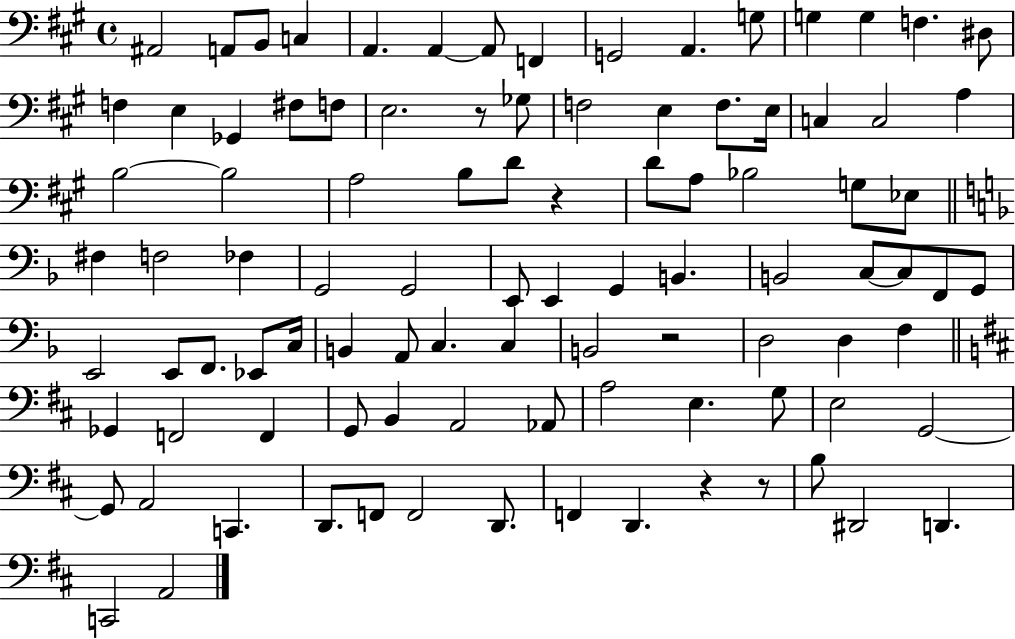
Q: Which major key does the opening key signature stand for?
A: A major